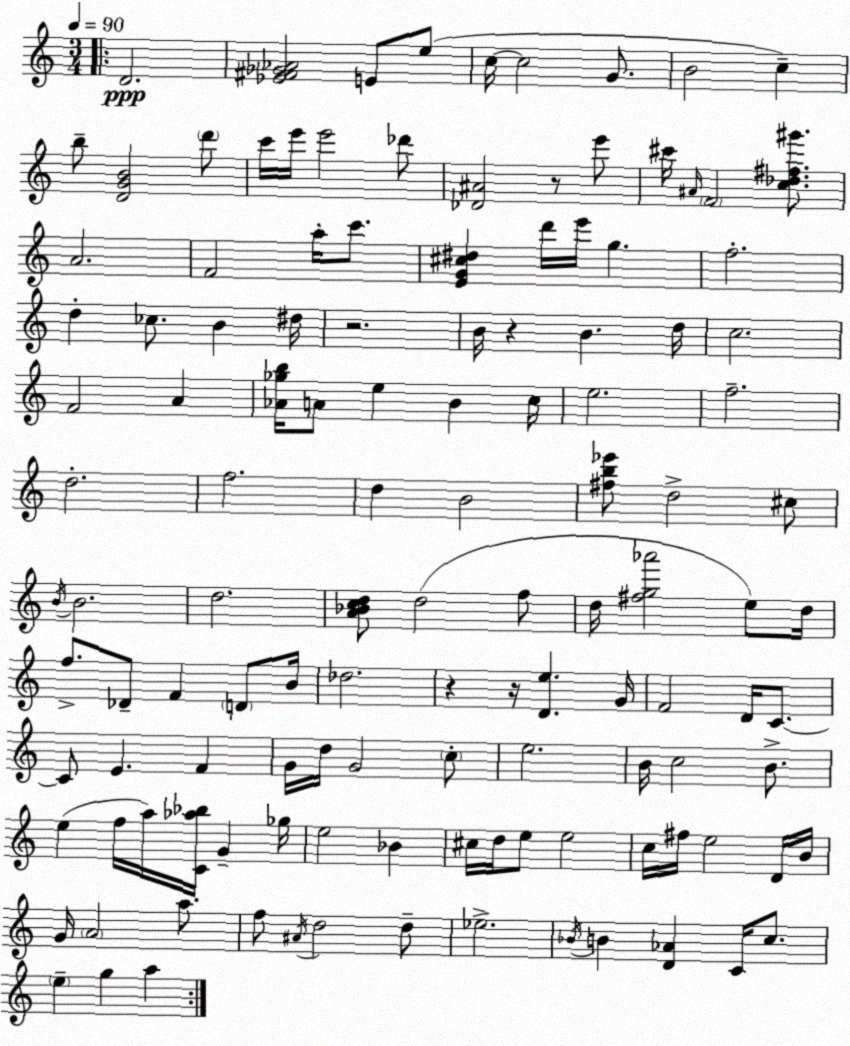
X:1
T:
M:3/4
L:1/8
Q:1/4=90
K:C
|: !ppp!D6 | [_E^F_G_A]4 =E (=e | c/2- c4 G3/2 | B4 !tenuto!c2) |
!tenuto!b [DGB]4 d' | c'/2 e'/2 e'4 _d' | [_D^A]4 z e' | ^c'/2 {^A/2} F4 [=c_d^f^g']3/2 |
A6 | F4 .a/2 c'3/2 | [EG^c^d]2 =d'/2 e'/2 g3 | .f6 |
.d2 _c3/2 B2 ^d/2 | z6 | B/2 z2 B3 d/2 | c6 |
F4 A2 | [_A_gb]/2 =A e2 B2 c/2 | e6 | !tenuto!f6 |
.d6 | f6 | d2 B4 | [^fb_e'] !accent!d4 ^c |
{/B/2} B6 | d6 | [A_Bcd] (d4 f | d/2 [^fg_a']4 e) d/2 |
!accent!f3/2 !tenuto!_D F2 =D B/2 | _d6 | z2 z/2 [De]3 G/2 | F4 D/2 C3/2- |
C E3 F2 | G/2 d/2 G4 .c | e6 | B/2 c4 !accent!B3/2 |
(e2 f/2 a/2) [C_a_b]/2 !tenuto!G2 _g/2 | e4 _B2 | ^c/2 d/2 e e4 | c/2 ^f/2 e4 D/2 B/2 |
G/2 A4 a3/2 | f {/^A/2} d4 !tenuto!d | !accent!_e6 | {/_B/2} =B2 [D_A]2 C/2 c3/2 |
!tenuto!e2 g2 a2 :|